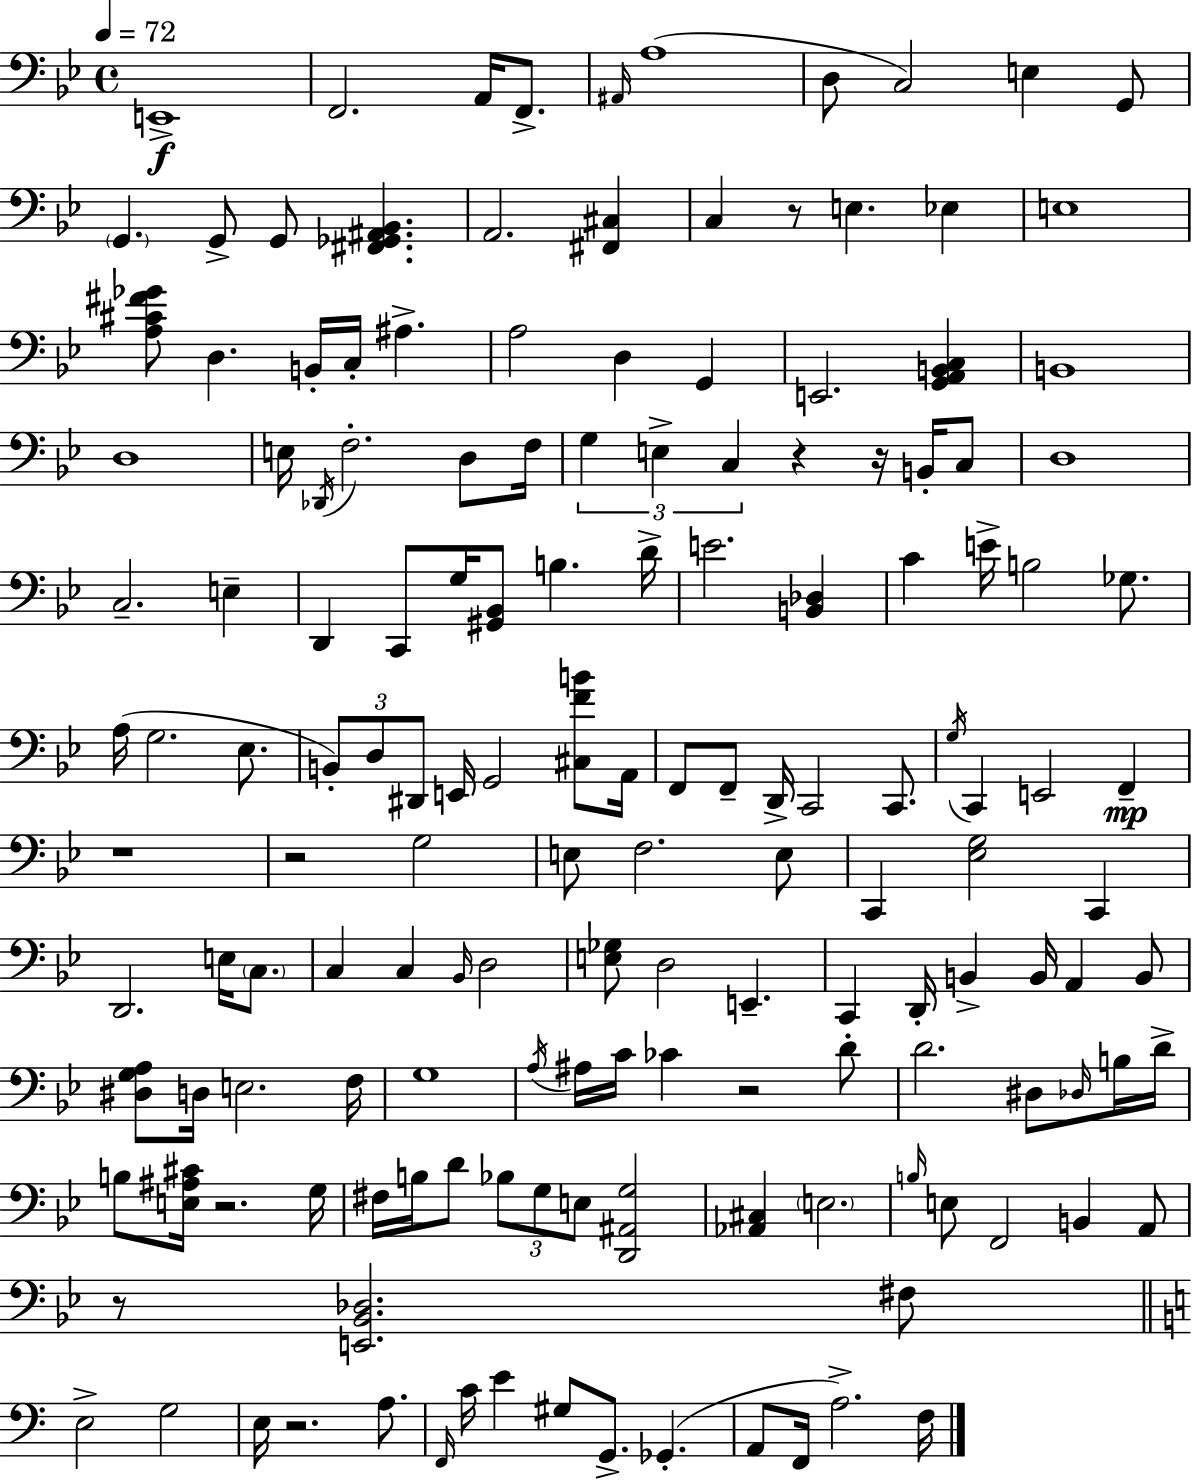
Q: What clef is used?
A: bass